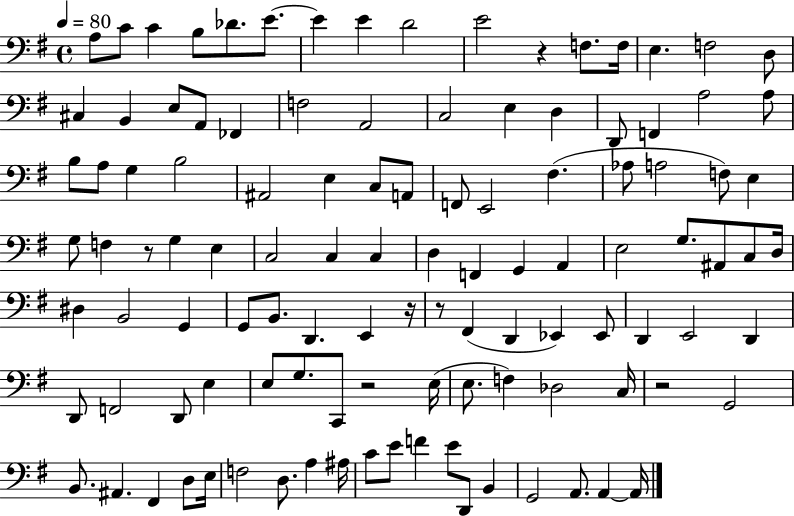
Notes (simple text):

A3/e C4/e C4/q B3/e Db4/e. E4/e. E4/q E4/q D4/h E4/h R/q F3/e. F3/s E3/q. F3/h D3/e C#3/q B2/q E3/e A2/e Fb2/q F3/h A2/h C3/h E3/q D3/q D2/e F2/q A3/h A3/e B3/e A3/e G3/q B3/h A#2/h E3/q C3/e A2/e F2/e E2/h F#3/q. Ab3/e A3/h F3/e E3/q G3/e F3/q R/e G3/q E3/q C3/h C3/q C3/q D3/q F2/q G2/q A2/q E3/h G3/e. A#2/e C3/e D3/s D#3/q B2/h G2/q G2/e B2/e. D2/q. E2/q R/s R/e F#2/q D2/q Eb2/q Eb2/e D2/q E2/h D2/q D2/e F2/h D2/e E3/q E3/e G3/e. C2/e R/h E3/s E3/e. F3/q Db3/h C3/s R/h G2/h B2/e. A#2/q. F#2/q D3/e E3/s F3/h D3/e. A3/q A#3/s C4/e E4/e F4/q E4/e D2/e B2/q G2/h A2/e. A2/q A2/s